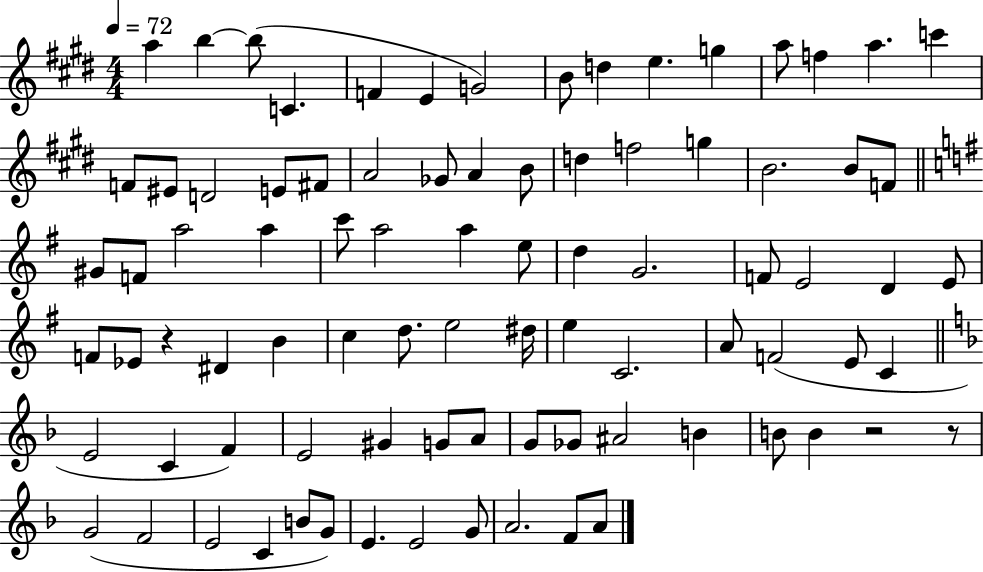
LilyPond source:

{
  \clef treble
  \numericTimeSignature
  \time 4/4
  \key e \major
  \tempo 4 = 72
  a''4 b''4~ b''8( c'4. | f'4 e'4 g'2) | b'8 d''4 e''4. g''4 | a''8 f''4 a''4. c'''4 | \break f'8 eis'8 d'2 e'8 fis'8 | a'2 ges'8 a'4 b'8 | d''4 f''2 g''4 | b'2. b'8 f'8 | \break \bar "||" \break \key g \major gis'8 f'8 a''2 a''4 | c'''8 a''2 a''4 e''8 | d''4 g'2. | f'8 e'2 d'4 e'8 | \break f'8 ees'8 r4 dis'4 b'4 | c''4 d''8. e''2 dis''16 | e''4 c'2. | a'8 f'2( e'8 c'4 | \break \bar "||" \break \key d \minor e'2 c'4 f'4) | e'2 gis'4 g'8 a'8 | g'8 ges'8 ais'2 b'4 | b'8 b'4 r2 r8 | \break g'2( f'2 | e'2 c'4 b'8 g'8) | e'4. e'2 g'8 | a'2. f'8 a'8 | \break \bar "|."
}